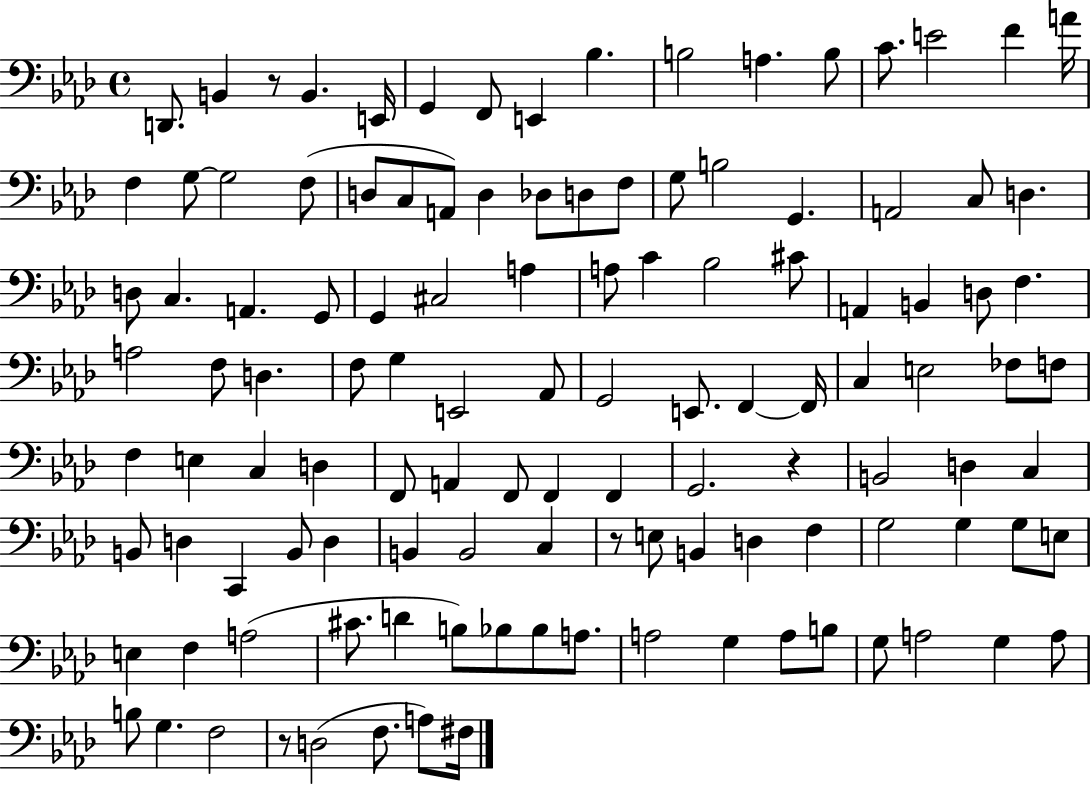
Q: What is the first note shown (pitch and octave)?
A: D2